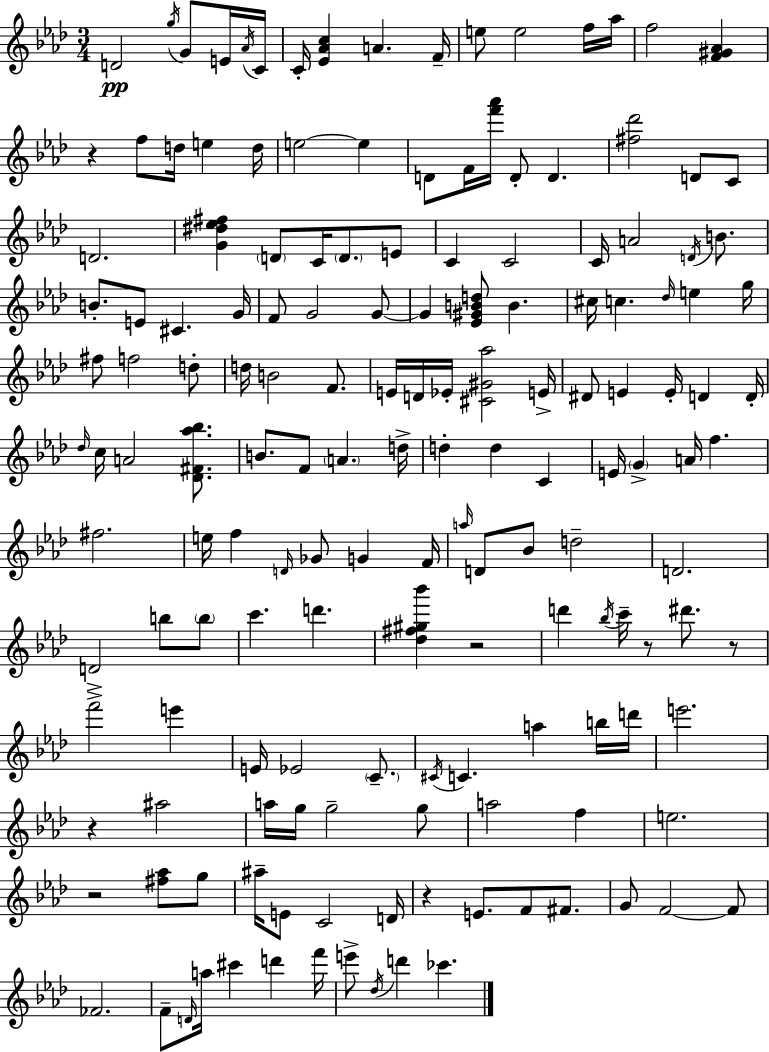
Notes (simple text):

D4/h {G5/s} G4/e E4/s {Ab4/s} C4/s C4/s [Eb4,Ab4,C5]/q A4/q. F4/s E5/e E5/h F5/s Ab5/s F5/h [F4,G#4,Ab4]/q R/q F5/e D5/s E5/q D5/s E5/h E5/q D4/e F4/s [F6,Ab6]/s D4/e D4/q. [F#5,Db6]/h D4/e C4/e D4/h. [G4,D#5,Eb5,F#5]/q D4/e C4/s D4/e. E4/e C4/q C4/h C4/s A4/h {D4/s} B4/e. B4/e. E4/e C#4/q. G4/s F4/e G4/h G4/e G4/q [Eb4,G#4,B4,D5]/e B4/q. C#5/s C5/q. {Db5/s} E5/q G5/s F#5/e F5/h D5/e D5/s B4/h F4/e. E4/s D4/s Eb4/s [C#4,G#4,Ab5]/h E4/s D#4/e E4/q E4/s D4/q D4/s {Db5/s} C5/s A4/h [Db4,F#4,Ab5,Bb5]/e. B4/e. F4/e A4/q. D5/s D5/q D5/q C4/q E4/s G4/q A4/s F5/q. F#5/h. E5/s F5/q {D4/s} Gb4/e G4/q F4/s {A5/s} D4/e Bb4/e D5/h D4/h. D4/h B5/e B5/e C6/q. D6/q. [Db5,F#5,G#5,Bb6]/q R/h D6/q {Bb5/s} C6/s R/e D#6/e. R/e F6/h E6/q E4/s Eb4/h C4/e. {C#4/s} C4/q. A5/q B5/s D6/s E6/h. R/q A#5/h A5/s G5/s G5/h G5/e A5/h F5/q E5/h. R/h [F#5,Ab5]/e G5/e A#5/s E4/e C4/h D4/s R/q E4/e. F4/e F#4/e. G4/e F4/h F4/e Fb4/h. F4/e {D4/s} A5/s C#6/q D6/q F6/s E6/e {Db5/s} D6/q Cb6/q.